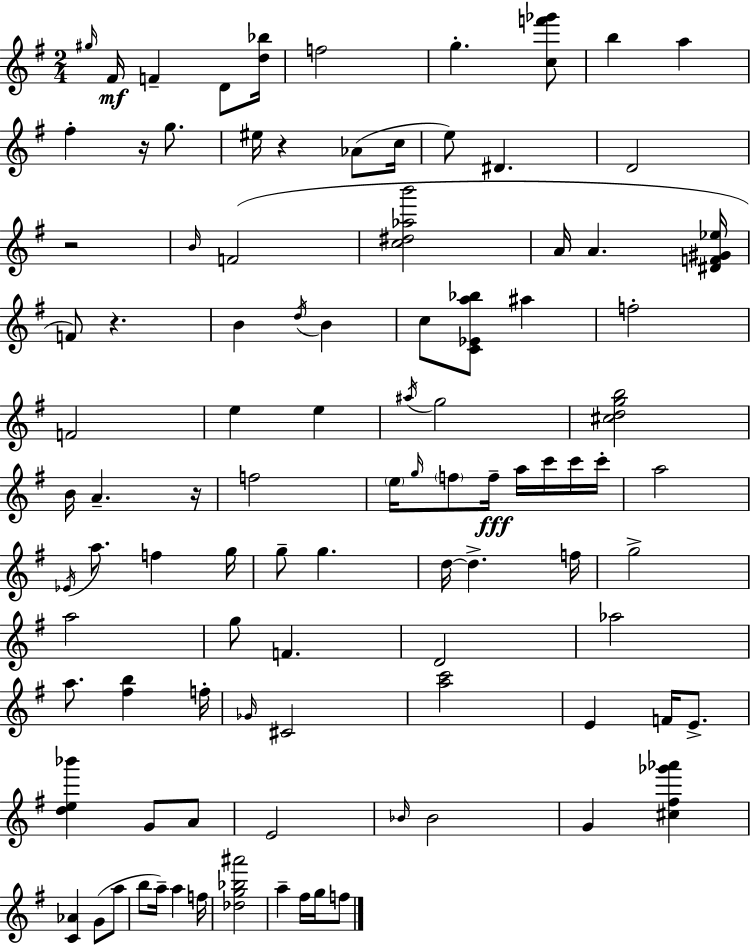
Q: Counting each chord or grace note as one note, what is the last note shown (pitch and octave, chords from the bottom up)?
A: F5